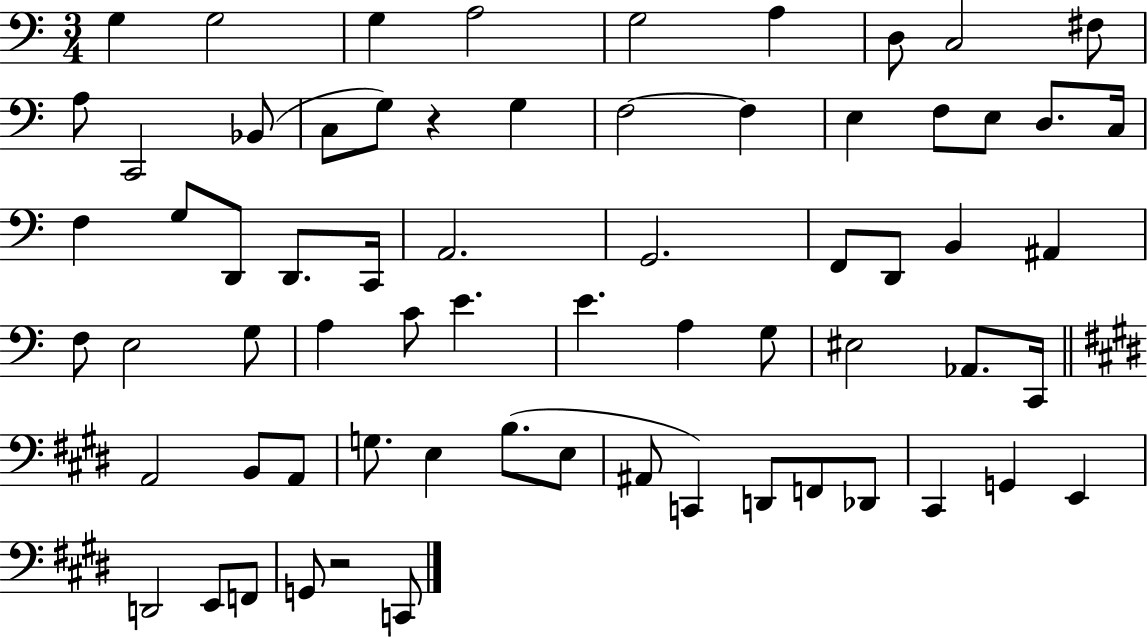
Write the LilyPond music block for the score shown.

{
  \clef bass
  \numericTimeSignature
  \time 3/4
  \key c \major
  g4 g2 | g4 a2 | g2 a4 | d8 c2 fis8 | \break a8 c,2 bes,8( | c8 g8) r4 g4 | f2~ f4 | e4 f8 e8 d8. c16 | \break f4 g8 d,8 d,8. c,16 | a,2. | g,2. | f,8 d,8 b,4 ais,4 | \break f8 e2 g8 | a4 c'8 e'4. | e'4. a4 g8 | eis2 aes,8. c,16 | \break \bar "||" \break \key e \major a,2 b,8 a,8 | g8. e4 b8.( e8 | ais,8 c,4) d,8 f,8 des,8 | cis,4 g,4 e,4 | \break d,2 e,8 f,8 | g,8 r2 c,8 | \bar "|."
}